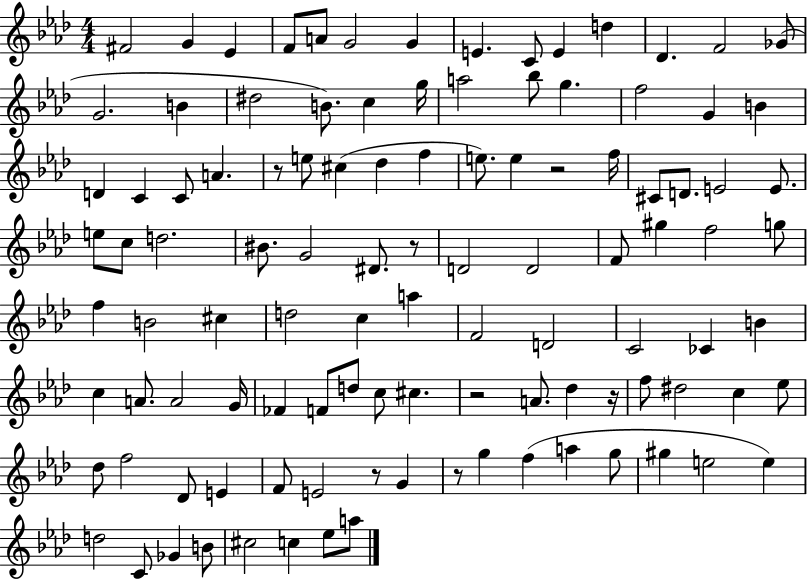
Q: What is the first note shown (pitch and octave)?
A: F#4